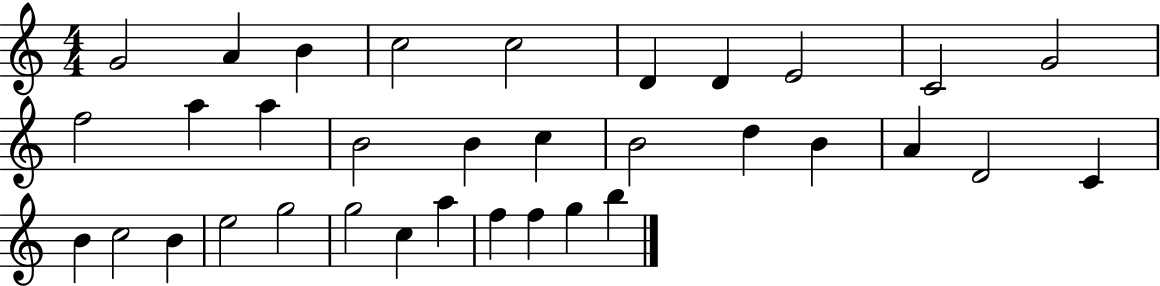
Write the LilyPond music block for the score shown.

{
  \clef treble
  \numericTimeSignature
  \time 4/4
  \key c \major
  g'2 a'4 b'4 | c''2 c''2 | d'4 d'4 e'2 | c'2 g'2 | \break f''2 a''4 a''4 | b'2 b'4 c''4 | b'2 d''4 b'4 | a'4 d'2 c'4 | \break b'4 c''2 b'4 | e''2 g''2 | g''2 c''4 a''4 | f''4 f''4 g''4 b''4 | \break \bar "|."
}